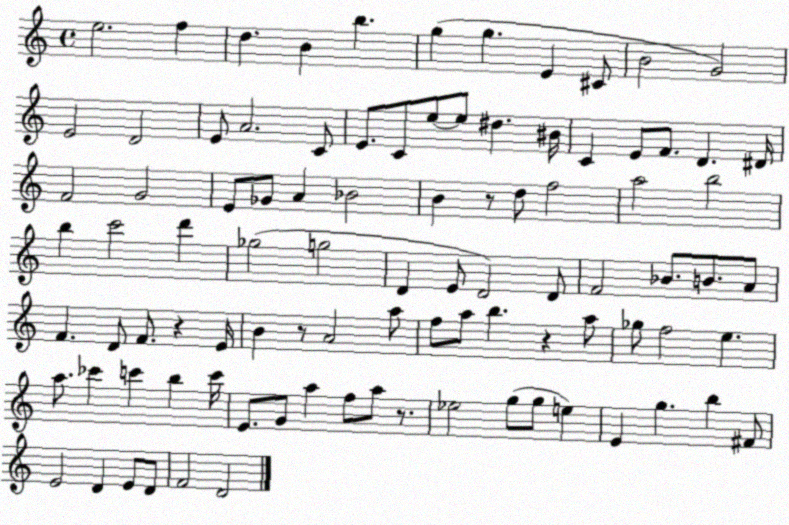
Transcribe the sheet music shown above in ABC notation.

X:1
T:
M:C
L:1/8
K:C
e6 f2 | d3 B2 b3 | (g2 g3 E2 ^C | B4 G4) |
E4 D4 | E A6 C | E3/2 C e- e ^d3 ^B/2 | C2 E F3/2 D3 ^D/2 |
F4 G4 | E _G A2 _B4 | B2 z d f4 | a4 b4 |
b2 c'4 d'2 | (_g4 =g4 | D2 E D4) D | F4 _B3/2 =B3/2 A |
F3 D F3/2 z2 E/2 | B2 z A4 a | f a b3 z2 a | _g f4 e3 |
a3/2 _c'2 =c'2 b2 =c'/2 | E3/2 G a2 f a z3/2 | _e4 (g g =e2) | E2 g3 b2 ^F |
E4 D2 E D | F4 D4 |]